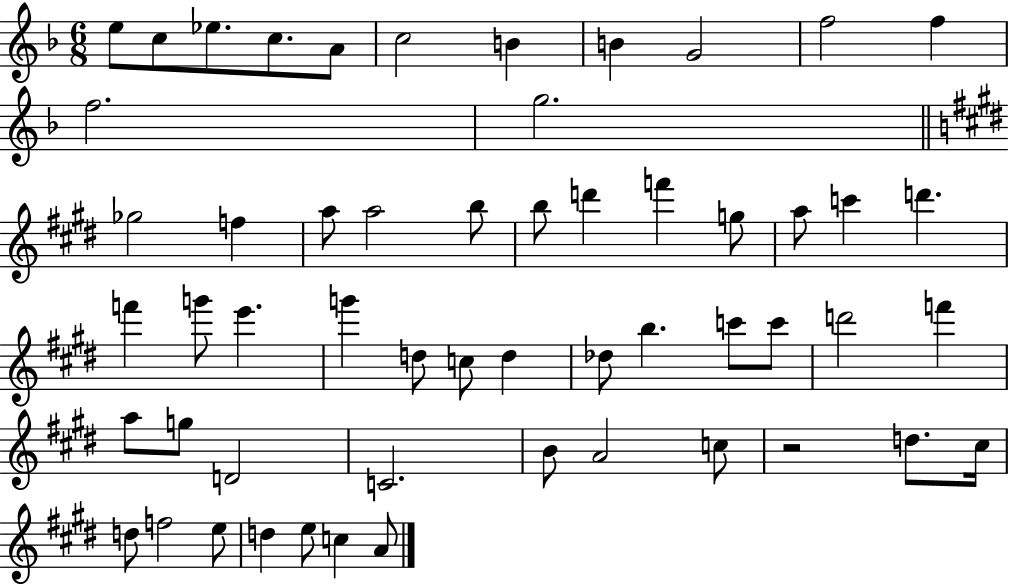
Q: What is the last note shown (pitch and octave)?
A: A4